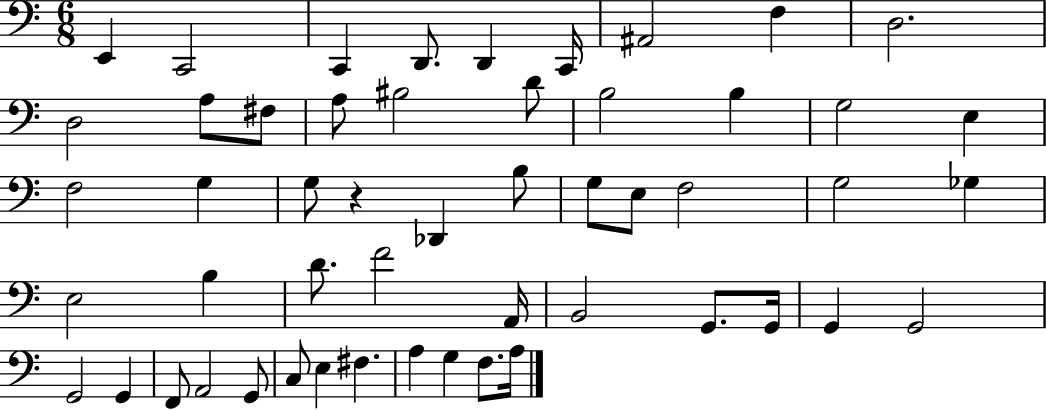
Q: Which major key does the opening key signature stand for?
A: C major